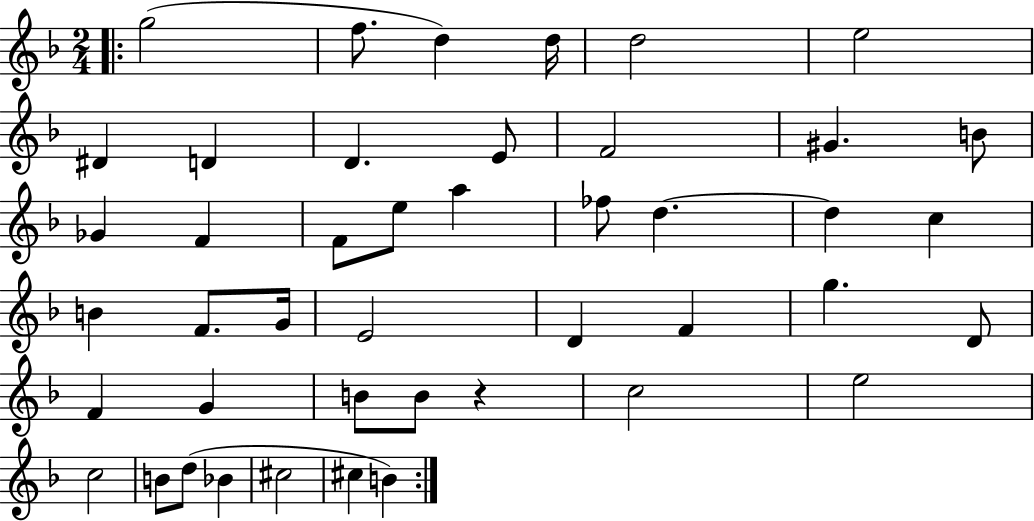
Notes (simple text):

G5/h F5/e. D5/q D5/s D5/h E5/h D#4/q D4/q D4/q. E4/e F4/h G#4/q. B4/e Gb4/q F4/q F4/e E5/e A5/q Fb5/e D5/q. D5/q C5/q B4/q F4/e. G4/s E4/h D4/q F4/q G5/q. D4/e F4/q G4/q B4/e B4/e R/q C5/h E5/h C5/h B4/e D5/e Bb4/q C#5/h C#5/q B4/q